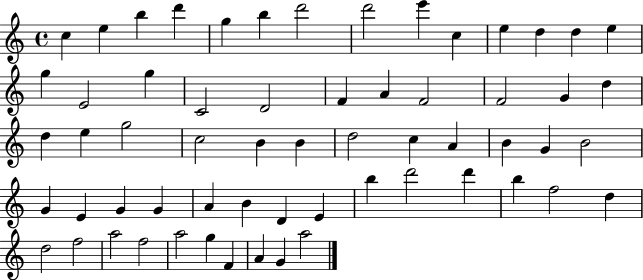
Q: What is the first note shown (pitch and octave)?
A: C5